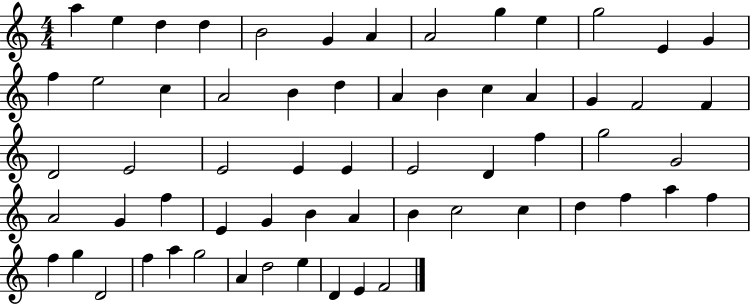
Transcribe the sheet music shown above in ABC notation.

X:1
T:
M:4/4
L:1/8
K:C
a2 e2 d2 d2 | B4 G2 A2 | A4 g2 e2 | g4 E2 G2 |
f2 e4 c2 | A4 B2 d2 | A2 B2 c2 A2 | G2 F4 F2 |
D4 E4 | E4 E2 E2 | E4 D2 f2 | g4 G4 |
A4 G2 f2 | E2 G2 B2 A2 | B2 c4 c2 | d2 f2 a2 f2 |
f2 g2 D4 | f2 a2 g4 | A2 d4 e2 | D2 E2 F4 |]